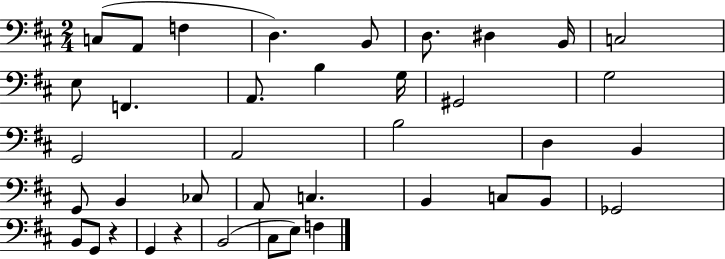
{
  \clef bass
  \numericTimeSignature
  \time 2/4
  \key d \major
  c8( a,8 f4 | d4.) b,8 | d8. dis4 b,16 | c2 | \break e8 f,4. | a,8. b4 g16 | gis,2 | g2 | \break g,2 | a,2 | b2 | d4 b,4 | \break g,8 b,4 ces8 | a,8 c4. | b,4 c8 b,8 | ges,2 | \break b,8 g,8 r4 | g,4 r4 | b,2( | cis8 e8) f4 | \break \bar "|."
}